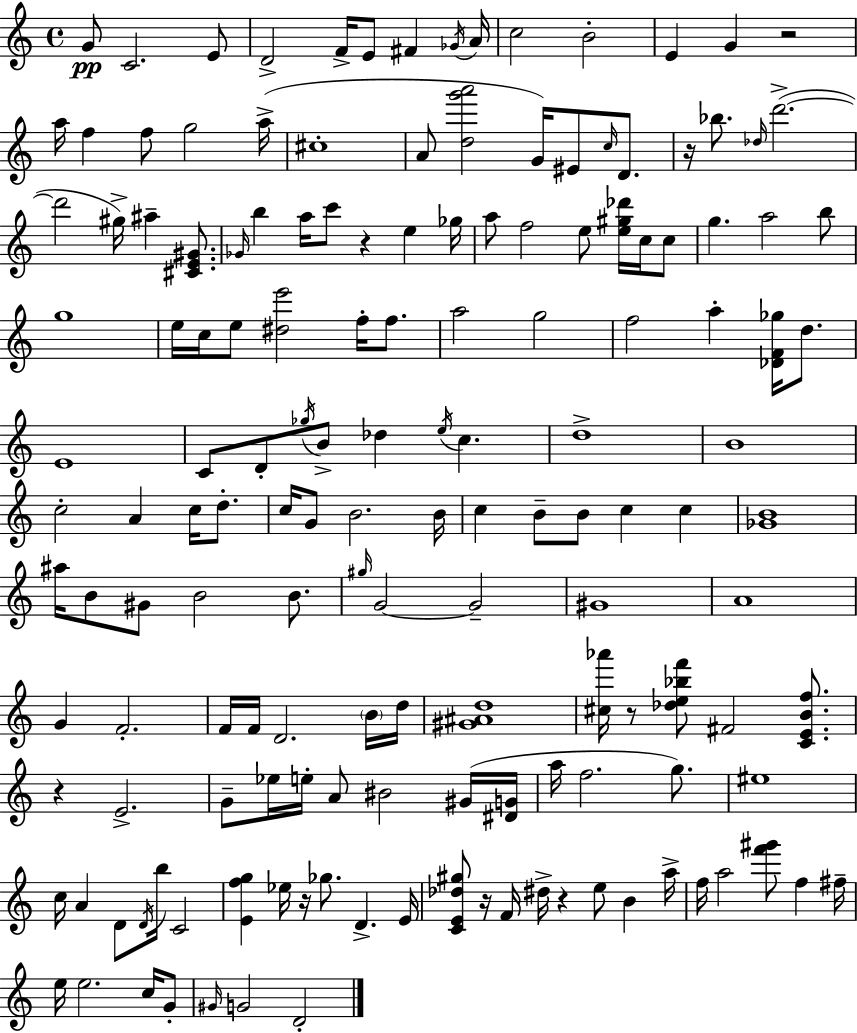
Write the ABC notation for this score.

X:1
T:
M:C
L:1/8
K:Am
!pp!G C6 E | !accent!D4 !accent!F/2 E ^F2 {/_G/2} A/2 | c4 .B4 | E2 G2 z4 |
a/2 f2 f g4 (!accent!a/2 | .^c8 | A [dg'a']4 G/2) ^E {c/2} D3/2 | z/2 _b3/2 {_d/2} (!accent!=d'6- |
d'4 !accent!^g/2) !tenuto!^a2 [^CE^G]3/2 | {_G/2} b2 a/2 c' z2 e2 _g/2 | a f4 e [e^g_d']/2 c/2 c | g3 a4 b |
g8 | e/2 c/2 e [^de']4 .f/2 f3/2 | a4 g4 | f4 .a2 [_DF_g]/2 =d3/2 |
E8 | C .D {/_g/2} !accent!B _d2 {/e/2} c3 | !accent!d8 | B8 |
.c4 A2 c/2 .d3/2 | c/2 G B6 B/2 | c2 !tenuto!B B c2 c2 | [_GB]8 |
^a/2 B ^G B4 B3/2 | {^g/2} =G4- !tenuto!=G4 | ^G8 | A8 |
G2 .F6 | F/2 F/2 D6 B/2 d/2 | [^G^Ad]8 | [^c_a']/2 z [_de_bf'] ^F4 [=CE=B=f]3/2 |
z2 !accent!E6 | !tenuto!G _e/2 .=e/2 A ^B4 (^G/2 [^D=G]/2 | a/2 f6 g3/2) | ^e8 |
c/2 A2 D {/D/2} b/2 C4 | [Efg]2 _e/2 z/2 _g3/2 !accent!D3 =E/2 | [CE_d^g] z/2 F/2 !accent!^d/2 z2 e B2 !accent!a/2 | f/2 a4 [f'^g'] f2 !tenuto!^f/2 |
e/2 e6 c/2 .G | {^G/2} =G4 .D4 |]